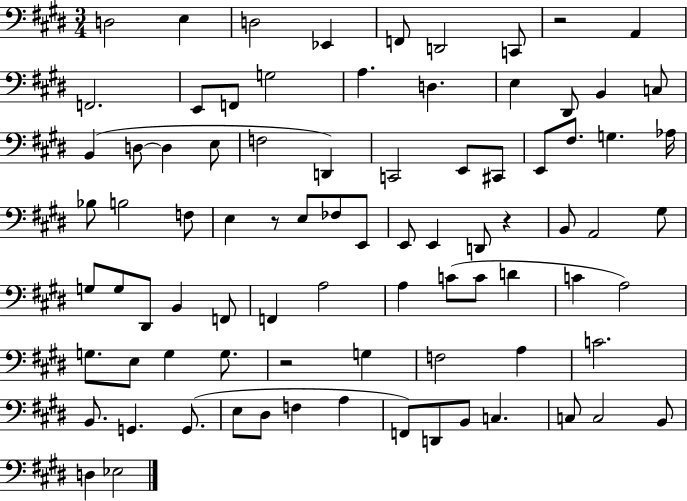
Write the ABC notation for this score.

X:1
T:
M:3/4
L:1/8
K:E clef=bass
=D,4 E,2 | =D,4 _E,,2 | =F,, =D,,4 =C,, | z4 A,,2 |
=F,,6 | E,, =F,, =G,4 | A,3 =D,3 | E,2 D,, B,,2 =C, |
(B,,2 =D,- =D,2 E, | =F,4 =D,,2) | =C,,4 E,, ^C,, | E,, F,3/2 =G,3 _A,/2 |
_B, =B,4 =F, | E,2 z E, _F, E,, | E,, E,,2 =D,, z2 | B,, A,,4 G, |
=G, =G, D,, B,,2 =F,, | =F,,2 A,4 | A,2 (=C =C =D2 | =C2 A,4) |
=G,3/2 E, =G,2 =G,3/2 | z4 =G,2 | =F,4 A,2 | =C6 |
B,,3/2 =G,,3 (=G,,3/2 | E, D, =F,2 A,2 | =F,,) =D,, B,, =C,3 | =C, =C,4 B,, |
=D,2 _E,4 |]